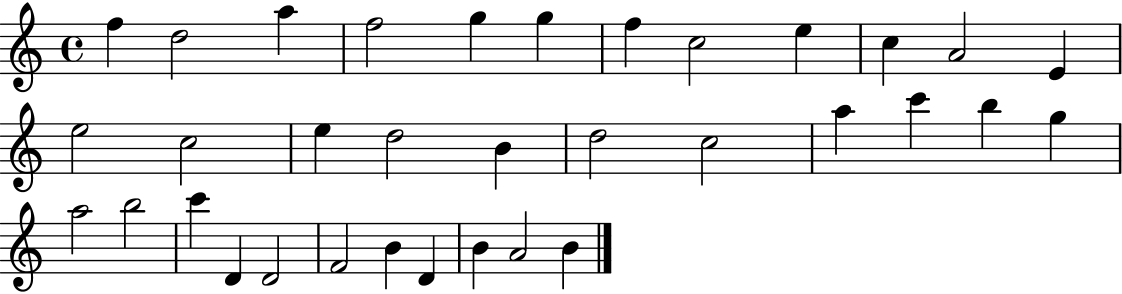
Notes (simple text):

F5/q D5/h A5/q F5/h G5/q G5/q F5/q C5/h E5/q C5/q A4/h E4/q E5/h C5/h E5/q D5/h B4/q D5/h C5/h A5/q C6/q B5/q G5/q A5/h B5/h C6/q D4/q D4/h F4/h B4/q D4/q B4/q A4/h B4/q